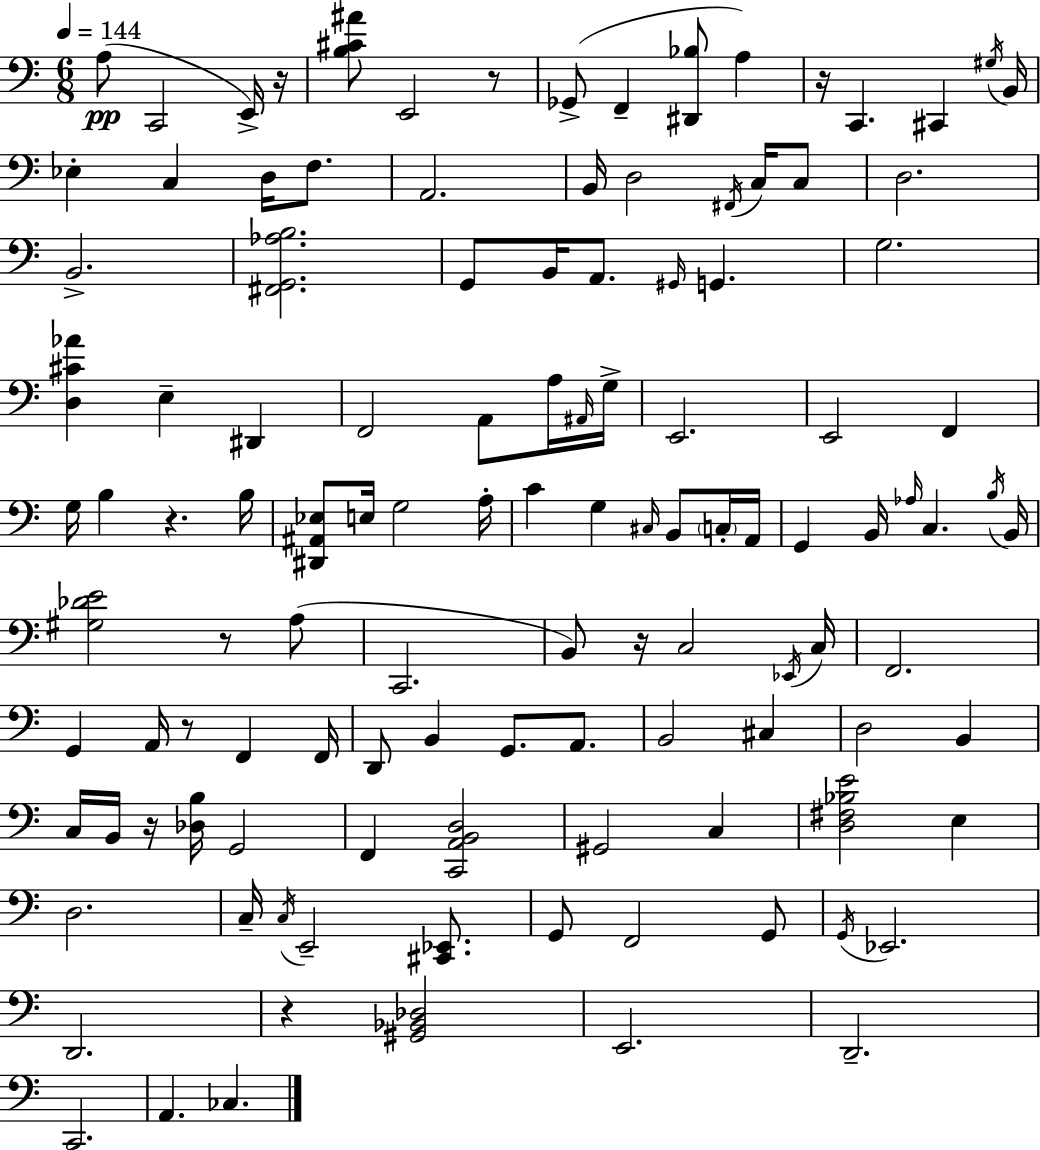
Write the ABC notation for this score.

X:1
T:
M:6/8
L:1/8
Q:1/4=144
K:C clef=bass
(!pp!A, C,,4 !accent!E,,/2) z/2 | [B,^C^A] E,,4 z | (!accent!_G,, !tenuto!F,,2 [^D,,_B,] A,2) | z/2 C,,3 ^C,,2 {/^G,/2} B,,/2 |
._E,2 C,2 D,/2 F,3/2 | A,,6 | B,,/2 D,4 {/^F,,/2} C,/2 C, | D,6 |
!accent!B,,6 | [^F,,G,,_A,B,]6 | G,, B,,/2 A,,3/2 {^G,,/2} =G,,3 | G,6 |
[D,^C_A]2 !tenuto!E,2 ^D,,2 | F,,4 A,, A,/2 {^A,,/2} !accent!G,/2 | E,,6 | E,,4 F,,2 |
G,/2 B,2 z3 B,/2 | [^D,,^A,,_E,] =E,/2 G,4 .=A,/2 | C2 G,2 {^C,/2} B,, .=C,/2 A,,/2 | G,,2 B,,/2 {_A,/2} C,3 {/B,/2} B,,/2 |
[^G,_DE]4 z (A, | C,,6 | B,,) z/2 C,4 {/_E,,/2} C,/2 | F,,6 |
G,,2 A,,/2 z F,,2 F,,/2 | D,, B,,2 G,,3/2 A,,3/2 | B,,4 ^C,2 | D,4 B,,2 |
C,/2 B,,/2 z/2 [_D,B,]/2 G,,4 | F,,2 [C,,A,,B,,D,]4 | ^G,,4 C,2 | [D,^F,_B,E]4 E,2 |
D,6 | !tenuto!C,/2 {/C,/2} !tenuto!E,,4 [^C,,_E,,]3/2 | G,, F,,4 G,, | {/G,,/2} _E,,6 |
D,,6 | z2 [^G,,_B,,_D,]4 | E,,6 | !tenuto!D,,6 |
C,,6 | A,,3 _C,3 |]